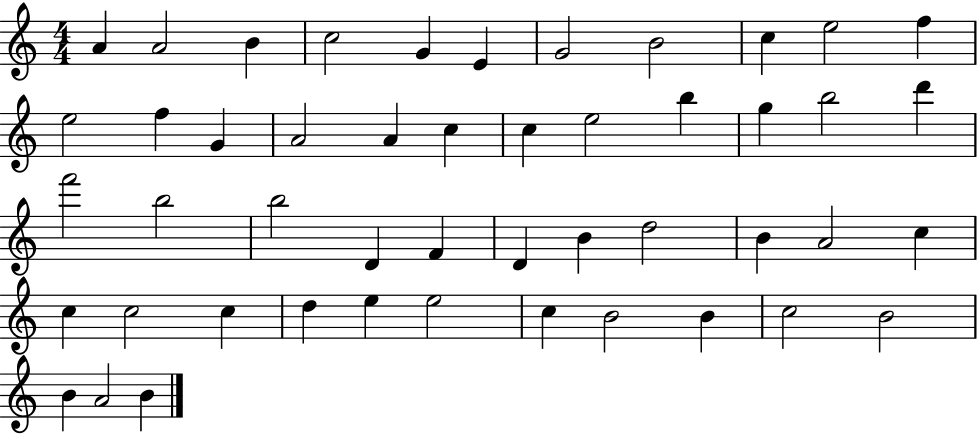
{
  \clef treble
  \numericTimeSignature
  \time 4/4
  \key c \major
  a'4 a'2 b'4 | c''2 g'4 e'4 | g'2 b'2 | c''4 e''2 f''4 | \break e''2 f''4 g'4 | a'2 a'4 c''4 | c''4 e''2 b''4 | g''4 b''2 d'''4 | \break f'''2 b''2 | b''2 d'4 f'4 | d'4 b'4 d''2 | b'4 a'2 c''4 | \break c''4 c''2 c''4 | d''4 e''4 e''2 | c''4 b'2 b'4 | c''2 b'2 | \break b'4 a'2 b'4 | \bar "|."
}